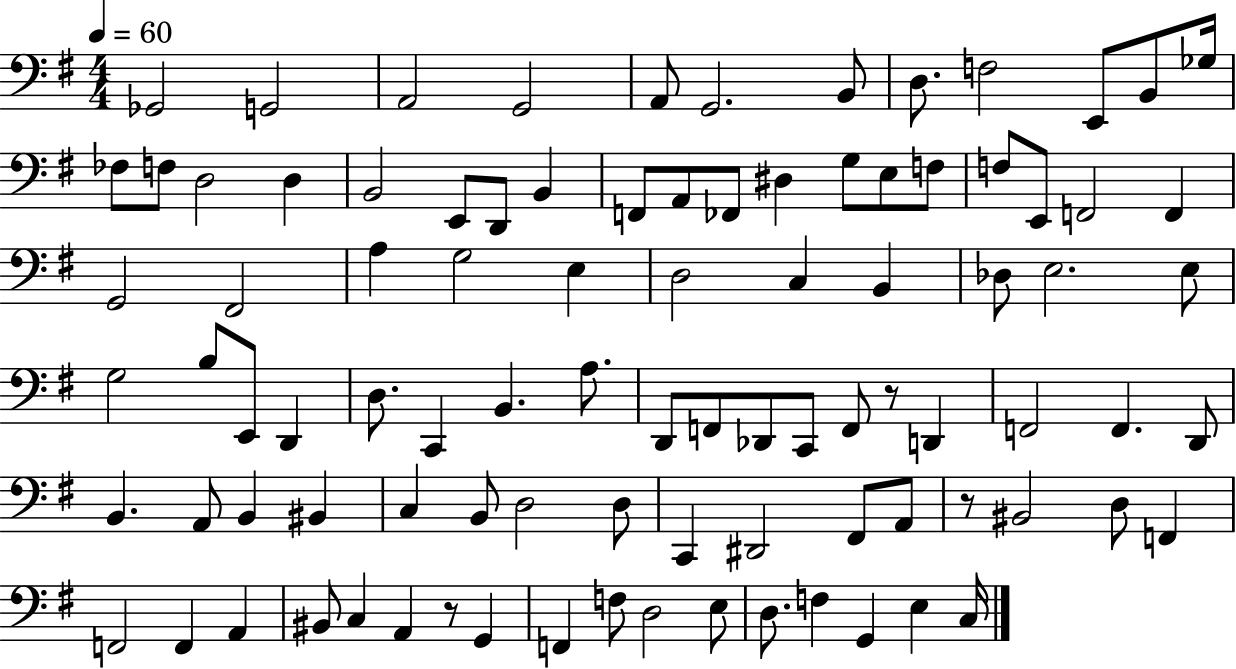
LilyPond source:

{
  \clef bass
  \numericTimeSignature
  \time 4/4
  \key g \major
  \tempo 4 = 60
  ges,2 g,2 | a,2 g,2 | a,8 g,2. b,8 | d8. f2 e,8 b,8 ges16 | \break fes8 f8 d2 d4 | b,2 e,8 d,8 b,4 | f,8 a,8 fes,8 dis4 g8 e8 f8 | f8 e,8 f,2 f,4 | \break g,2 fis,2 | a4 g2 e4 | d2 c4 b,4 | des8 e2. e8 | \break g2 b8 e,8 d,4 | d8. c,4 b,4. a8. | d,8 f,8 des,8 c,8 f,8 r8 d,4 | f,2 f,4. d,8 | \break b,4. a,8 b,4 bis,4 | c4 b,8 d2 d8 | c,4 dis,2 fis,8 a,8 | r8 bis,2 d8 f,4 | \break f,2 f,4 a,4 | bis,8 c4 a,4 r8 g,4 | f,4 f8 d2 e8 | d8. f4 g,4 e4 c16 | \break \bar "|."
}